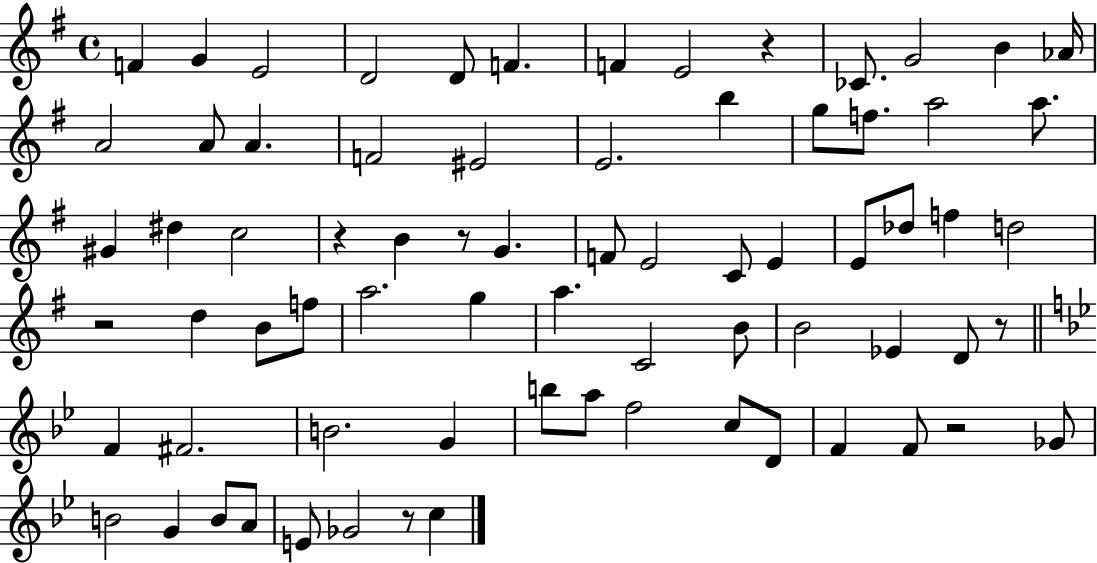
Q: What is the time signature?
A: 4/4